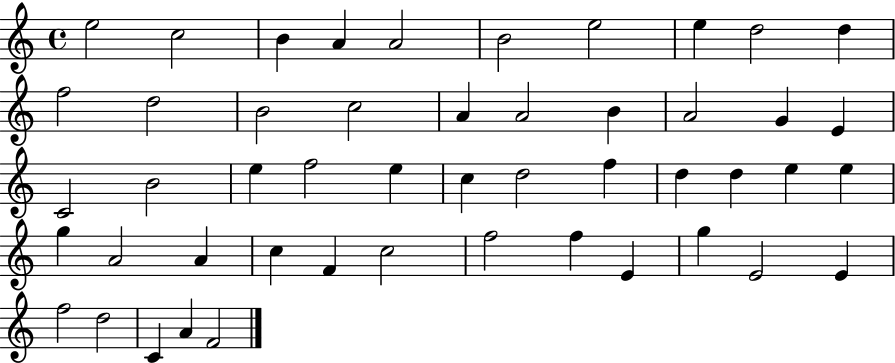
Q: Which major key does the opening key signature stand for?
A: C major